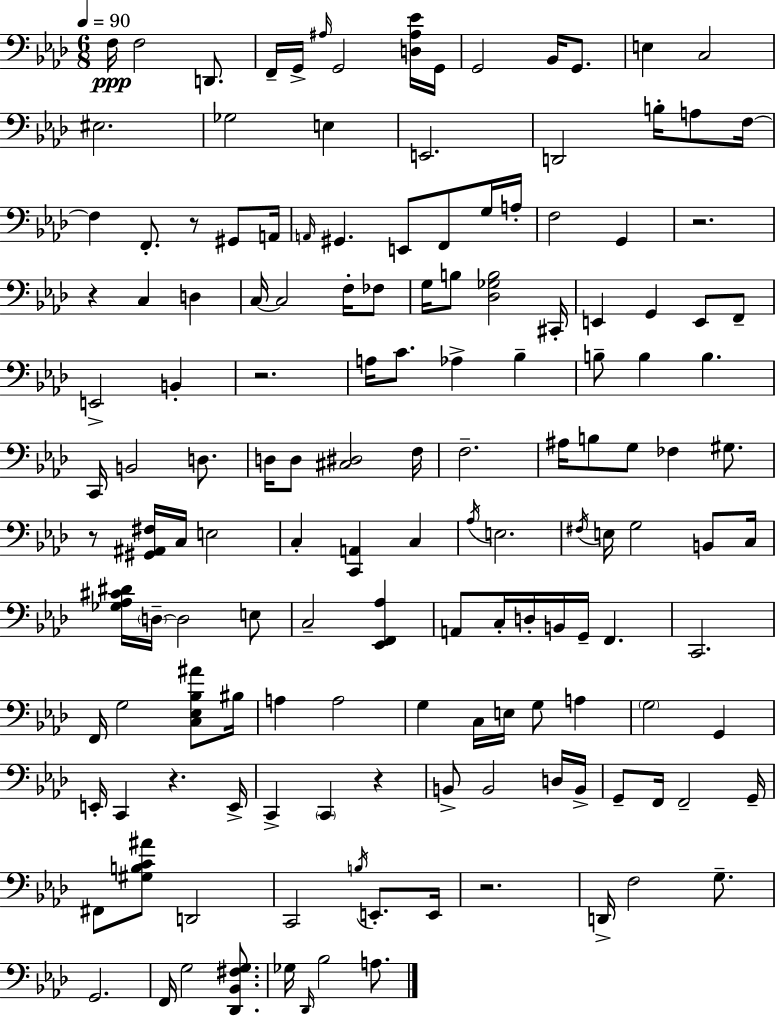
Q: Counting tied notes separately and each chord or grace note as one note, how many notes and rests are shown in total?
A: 148